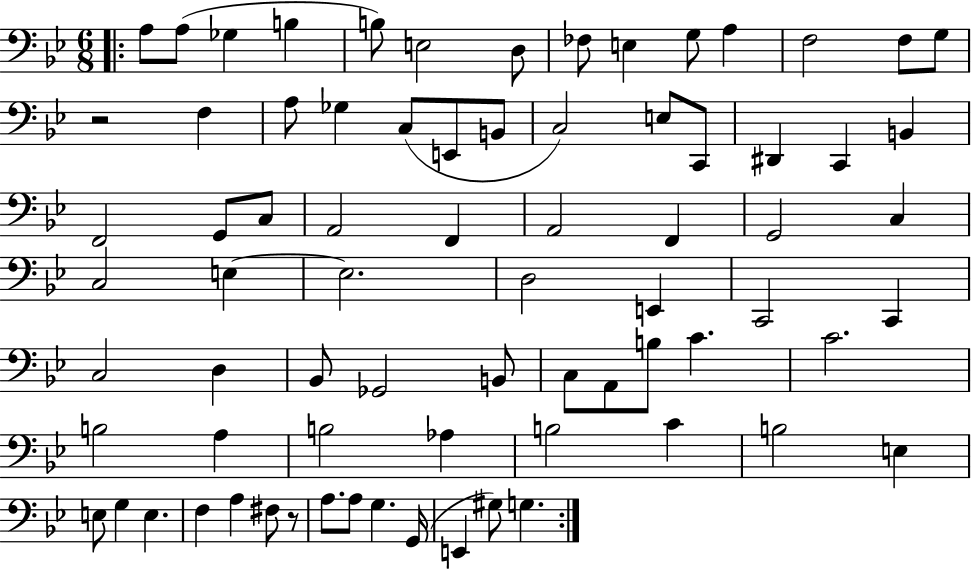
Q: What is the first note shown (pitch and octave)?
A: A3